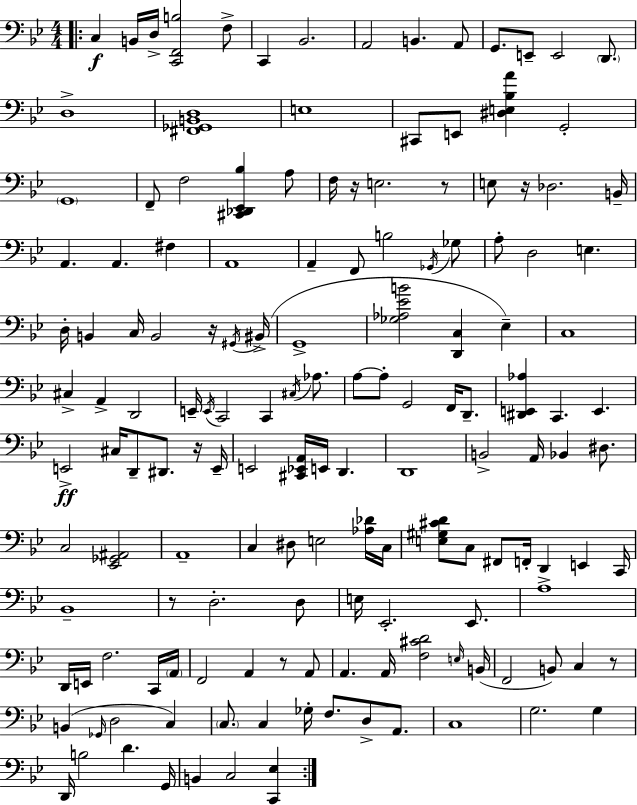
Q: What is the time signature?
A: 4/4